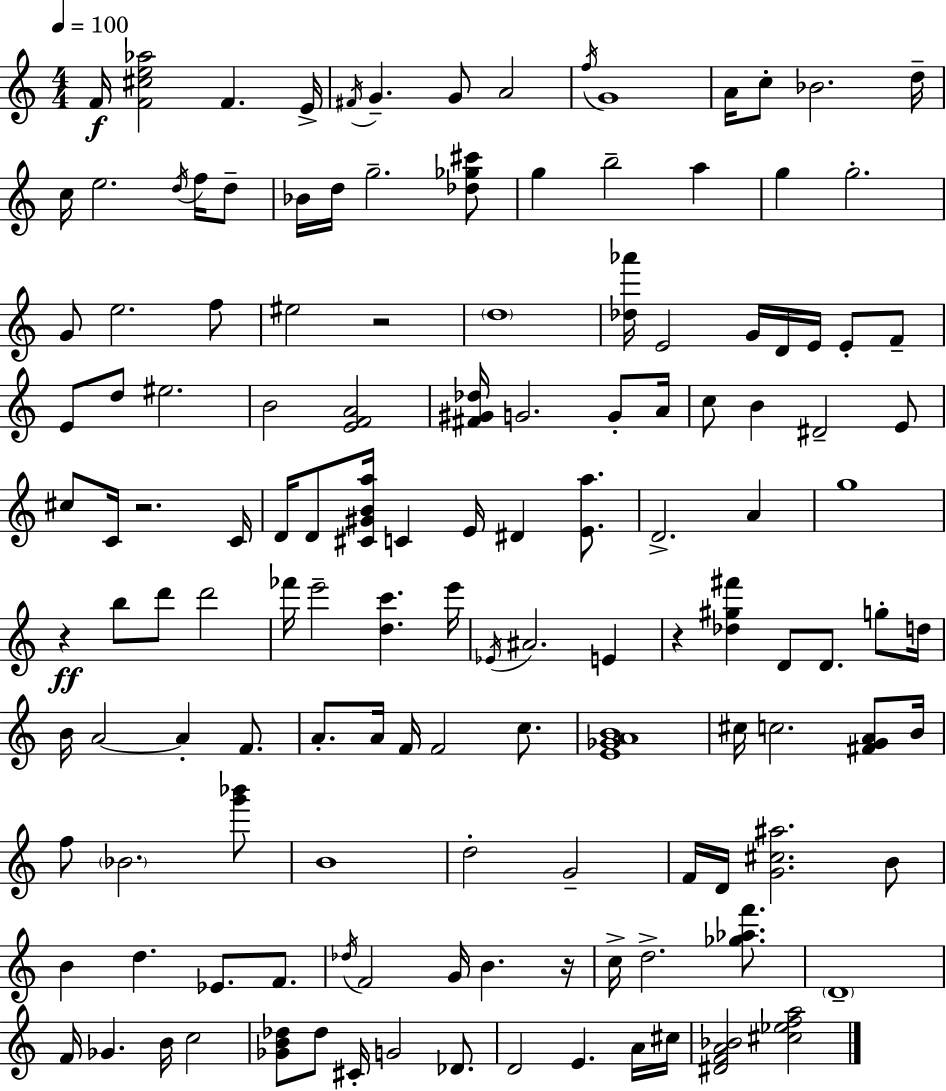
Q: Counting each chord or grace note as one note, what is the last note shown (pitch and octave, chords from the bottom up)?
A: [C#5,Eb5,F5,A5]